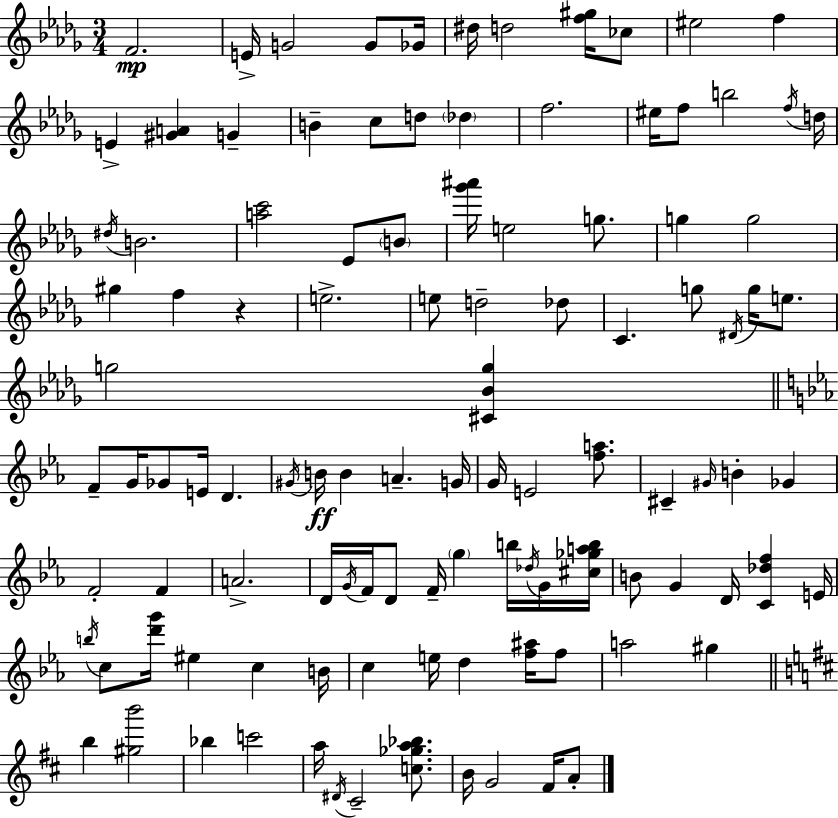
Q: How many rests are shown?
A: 1